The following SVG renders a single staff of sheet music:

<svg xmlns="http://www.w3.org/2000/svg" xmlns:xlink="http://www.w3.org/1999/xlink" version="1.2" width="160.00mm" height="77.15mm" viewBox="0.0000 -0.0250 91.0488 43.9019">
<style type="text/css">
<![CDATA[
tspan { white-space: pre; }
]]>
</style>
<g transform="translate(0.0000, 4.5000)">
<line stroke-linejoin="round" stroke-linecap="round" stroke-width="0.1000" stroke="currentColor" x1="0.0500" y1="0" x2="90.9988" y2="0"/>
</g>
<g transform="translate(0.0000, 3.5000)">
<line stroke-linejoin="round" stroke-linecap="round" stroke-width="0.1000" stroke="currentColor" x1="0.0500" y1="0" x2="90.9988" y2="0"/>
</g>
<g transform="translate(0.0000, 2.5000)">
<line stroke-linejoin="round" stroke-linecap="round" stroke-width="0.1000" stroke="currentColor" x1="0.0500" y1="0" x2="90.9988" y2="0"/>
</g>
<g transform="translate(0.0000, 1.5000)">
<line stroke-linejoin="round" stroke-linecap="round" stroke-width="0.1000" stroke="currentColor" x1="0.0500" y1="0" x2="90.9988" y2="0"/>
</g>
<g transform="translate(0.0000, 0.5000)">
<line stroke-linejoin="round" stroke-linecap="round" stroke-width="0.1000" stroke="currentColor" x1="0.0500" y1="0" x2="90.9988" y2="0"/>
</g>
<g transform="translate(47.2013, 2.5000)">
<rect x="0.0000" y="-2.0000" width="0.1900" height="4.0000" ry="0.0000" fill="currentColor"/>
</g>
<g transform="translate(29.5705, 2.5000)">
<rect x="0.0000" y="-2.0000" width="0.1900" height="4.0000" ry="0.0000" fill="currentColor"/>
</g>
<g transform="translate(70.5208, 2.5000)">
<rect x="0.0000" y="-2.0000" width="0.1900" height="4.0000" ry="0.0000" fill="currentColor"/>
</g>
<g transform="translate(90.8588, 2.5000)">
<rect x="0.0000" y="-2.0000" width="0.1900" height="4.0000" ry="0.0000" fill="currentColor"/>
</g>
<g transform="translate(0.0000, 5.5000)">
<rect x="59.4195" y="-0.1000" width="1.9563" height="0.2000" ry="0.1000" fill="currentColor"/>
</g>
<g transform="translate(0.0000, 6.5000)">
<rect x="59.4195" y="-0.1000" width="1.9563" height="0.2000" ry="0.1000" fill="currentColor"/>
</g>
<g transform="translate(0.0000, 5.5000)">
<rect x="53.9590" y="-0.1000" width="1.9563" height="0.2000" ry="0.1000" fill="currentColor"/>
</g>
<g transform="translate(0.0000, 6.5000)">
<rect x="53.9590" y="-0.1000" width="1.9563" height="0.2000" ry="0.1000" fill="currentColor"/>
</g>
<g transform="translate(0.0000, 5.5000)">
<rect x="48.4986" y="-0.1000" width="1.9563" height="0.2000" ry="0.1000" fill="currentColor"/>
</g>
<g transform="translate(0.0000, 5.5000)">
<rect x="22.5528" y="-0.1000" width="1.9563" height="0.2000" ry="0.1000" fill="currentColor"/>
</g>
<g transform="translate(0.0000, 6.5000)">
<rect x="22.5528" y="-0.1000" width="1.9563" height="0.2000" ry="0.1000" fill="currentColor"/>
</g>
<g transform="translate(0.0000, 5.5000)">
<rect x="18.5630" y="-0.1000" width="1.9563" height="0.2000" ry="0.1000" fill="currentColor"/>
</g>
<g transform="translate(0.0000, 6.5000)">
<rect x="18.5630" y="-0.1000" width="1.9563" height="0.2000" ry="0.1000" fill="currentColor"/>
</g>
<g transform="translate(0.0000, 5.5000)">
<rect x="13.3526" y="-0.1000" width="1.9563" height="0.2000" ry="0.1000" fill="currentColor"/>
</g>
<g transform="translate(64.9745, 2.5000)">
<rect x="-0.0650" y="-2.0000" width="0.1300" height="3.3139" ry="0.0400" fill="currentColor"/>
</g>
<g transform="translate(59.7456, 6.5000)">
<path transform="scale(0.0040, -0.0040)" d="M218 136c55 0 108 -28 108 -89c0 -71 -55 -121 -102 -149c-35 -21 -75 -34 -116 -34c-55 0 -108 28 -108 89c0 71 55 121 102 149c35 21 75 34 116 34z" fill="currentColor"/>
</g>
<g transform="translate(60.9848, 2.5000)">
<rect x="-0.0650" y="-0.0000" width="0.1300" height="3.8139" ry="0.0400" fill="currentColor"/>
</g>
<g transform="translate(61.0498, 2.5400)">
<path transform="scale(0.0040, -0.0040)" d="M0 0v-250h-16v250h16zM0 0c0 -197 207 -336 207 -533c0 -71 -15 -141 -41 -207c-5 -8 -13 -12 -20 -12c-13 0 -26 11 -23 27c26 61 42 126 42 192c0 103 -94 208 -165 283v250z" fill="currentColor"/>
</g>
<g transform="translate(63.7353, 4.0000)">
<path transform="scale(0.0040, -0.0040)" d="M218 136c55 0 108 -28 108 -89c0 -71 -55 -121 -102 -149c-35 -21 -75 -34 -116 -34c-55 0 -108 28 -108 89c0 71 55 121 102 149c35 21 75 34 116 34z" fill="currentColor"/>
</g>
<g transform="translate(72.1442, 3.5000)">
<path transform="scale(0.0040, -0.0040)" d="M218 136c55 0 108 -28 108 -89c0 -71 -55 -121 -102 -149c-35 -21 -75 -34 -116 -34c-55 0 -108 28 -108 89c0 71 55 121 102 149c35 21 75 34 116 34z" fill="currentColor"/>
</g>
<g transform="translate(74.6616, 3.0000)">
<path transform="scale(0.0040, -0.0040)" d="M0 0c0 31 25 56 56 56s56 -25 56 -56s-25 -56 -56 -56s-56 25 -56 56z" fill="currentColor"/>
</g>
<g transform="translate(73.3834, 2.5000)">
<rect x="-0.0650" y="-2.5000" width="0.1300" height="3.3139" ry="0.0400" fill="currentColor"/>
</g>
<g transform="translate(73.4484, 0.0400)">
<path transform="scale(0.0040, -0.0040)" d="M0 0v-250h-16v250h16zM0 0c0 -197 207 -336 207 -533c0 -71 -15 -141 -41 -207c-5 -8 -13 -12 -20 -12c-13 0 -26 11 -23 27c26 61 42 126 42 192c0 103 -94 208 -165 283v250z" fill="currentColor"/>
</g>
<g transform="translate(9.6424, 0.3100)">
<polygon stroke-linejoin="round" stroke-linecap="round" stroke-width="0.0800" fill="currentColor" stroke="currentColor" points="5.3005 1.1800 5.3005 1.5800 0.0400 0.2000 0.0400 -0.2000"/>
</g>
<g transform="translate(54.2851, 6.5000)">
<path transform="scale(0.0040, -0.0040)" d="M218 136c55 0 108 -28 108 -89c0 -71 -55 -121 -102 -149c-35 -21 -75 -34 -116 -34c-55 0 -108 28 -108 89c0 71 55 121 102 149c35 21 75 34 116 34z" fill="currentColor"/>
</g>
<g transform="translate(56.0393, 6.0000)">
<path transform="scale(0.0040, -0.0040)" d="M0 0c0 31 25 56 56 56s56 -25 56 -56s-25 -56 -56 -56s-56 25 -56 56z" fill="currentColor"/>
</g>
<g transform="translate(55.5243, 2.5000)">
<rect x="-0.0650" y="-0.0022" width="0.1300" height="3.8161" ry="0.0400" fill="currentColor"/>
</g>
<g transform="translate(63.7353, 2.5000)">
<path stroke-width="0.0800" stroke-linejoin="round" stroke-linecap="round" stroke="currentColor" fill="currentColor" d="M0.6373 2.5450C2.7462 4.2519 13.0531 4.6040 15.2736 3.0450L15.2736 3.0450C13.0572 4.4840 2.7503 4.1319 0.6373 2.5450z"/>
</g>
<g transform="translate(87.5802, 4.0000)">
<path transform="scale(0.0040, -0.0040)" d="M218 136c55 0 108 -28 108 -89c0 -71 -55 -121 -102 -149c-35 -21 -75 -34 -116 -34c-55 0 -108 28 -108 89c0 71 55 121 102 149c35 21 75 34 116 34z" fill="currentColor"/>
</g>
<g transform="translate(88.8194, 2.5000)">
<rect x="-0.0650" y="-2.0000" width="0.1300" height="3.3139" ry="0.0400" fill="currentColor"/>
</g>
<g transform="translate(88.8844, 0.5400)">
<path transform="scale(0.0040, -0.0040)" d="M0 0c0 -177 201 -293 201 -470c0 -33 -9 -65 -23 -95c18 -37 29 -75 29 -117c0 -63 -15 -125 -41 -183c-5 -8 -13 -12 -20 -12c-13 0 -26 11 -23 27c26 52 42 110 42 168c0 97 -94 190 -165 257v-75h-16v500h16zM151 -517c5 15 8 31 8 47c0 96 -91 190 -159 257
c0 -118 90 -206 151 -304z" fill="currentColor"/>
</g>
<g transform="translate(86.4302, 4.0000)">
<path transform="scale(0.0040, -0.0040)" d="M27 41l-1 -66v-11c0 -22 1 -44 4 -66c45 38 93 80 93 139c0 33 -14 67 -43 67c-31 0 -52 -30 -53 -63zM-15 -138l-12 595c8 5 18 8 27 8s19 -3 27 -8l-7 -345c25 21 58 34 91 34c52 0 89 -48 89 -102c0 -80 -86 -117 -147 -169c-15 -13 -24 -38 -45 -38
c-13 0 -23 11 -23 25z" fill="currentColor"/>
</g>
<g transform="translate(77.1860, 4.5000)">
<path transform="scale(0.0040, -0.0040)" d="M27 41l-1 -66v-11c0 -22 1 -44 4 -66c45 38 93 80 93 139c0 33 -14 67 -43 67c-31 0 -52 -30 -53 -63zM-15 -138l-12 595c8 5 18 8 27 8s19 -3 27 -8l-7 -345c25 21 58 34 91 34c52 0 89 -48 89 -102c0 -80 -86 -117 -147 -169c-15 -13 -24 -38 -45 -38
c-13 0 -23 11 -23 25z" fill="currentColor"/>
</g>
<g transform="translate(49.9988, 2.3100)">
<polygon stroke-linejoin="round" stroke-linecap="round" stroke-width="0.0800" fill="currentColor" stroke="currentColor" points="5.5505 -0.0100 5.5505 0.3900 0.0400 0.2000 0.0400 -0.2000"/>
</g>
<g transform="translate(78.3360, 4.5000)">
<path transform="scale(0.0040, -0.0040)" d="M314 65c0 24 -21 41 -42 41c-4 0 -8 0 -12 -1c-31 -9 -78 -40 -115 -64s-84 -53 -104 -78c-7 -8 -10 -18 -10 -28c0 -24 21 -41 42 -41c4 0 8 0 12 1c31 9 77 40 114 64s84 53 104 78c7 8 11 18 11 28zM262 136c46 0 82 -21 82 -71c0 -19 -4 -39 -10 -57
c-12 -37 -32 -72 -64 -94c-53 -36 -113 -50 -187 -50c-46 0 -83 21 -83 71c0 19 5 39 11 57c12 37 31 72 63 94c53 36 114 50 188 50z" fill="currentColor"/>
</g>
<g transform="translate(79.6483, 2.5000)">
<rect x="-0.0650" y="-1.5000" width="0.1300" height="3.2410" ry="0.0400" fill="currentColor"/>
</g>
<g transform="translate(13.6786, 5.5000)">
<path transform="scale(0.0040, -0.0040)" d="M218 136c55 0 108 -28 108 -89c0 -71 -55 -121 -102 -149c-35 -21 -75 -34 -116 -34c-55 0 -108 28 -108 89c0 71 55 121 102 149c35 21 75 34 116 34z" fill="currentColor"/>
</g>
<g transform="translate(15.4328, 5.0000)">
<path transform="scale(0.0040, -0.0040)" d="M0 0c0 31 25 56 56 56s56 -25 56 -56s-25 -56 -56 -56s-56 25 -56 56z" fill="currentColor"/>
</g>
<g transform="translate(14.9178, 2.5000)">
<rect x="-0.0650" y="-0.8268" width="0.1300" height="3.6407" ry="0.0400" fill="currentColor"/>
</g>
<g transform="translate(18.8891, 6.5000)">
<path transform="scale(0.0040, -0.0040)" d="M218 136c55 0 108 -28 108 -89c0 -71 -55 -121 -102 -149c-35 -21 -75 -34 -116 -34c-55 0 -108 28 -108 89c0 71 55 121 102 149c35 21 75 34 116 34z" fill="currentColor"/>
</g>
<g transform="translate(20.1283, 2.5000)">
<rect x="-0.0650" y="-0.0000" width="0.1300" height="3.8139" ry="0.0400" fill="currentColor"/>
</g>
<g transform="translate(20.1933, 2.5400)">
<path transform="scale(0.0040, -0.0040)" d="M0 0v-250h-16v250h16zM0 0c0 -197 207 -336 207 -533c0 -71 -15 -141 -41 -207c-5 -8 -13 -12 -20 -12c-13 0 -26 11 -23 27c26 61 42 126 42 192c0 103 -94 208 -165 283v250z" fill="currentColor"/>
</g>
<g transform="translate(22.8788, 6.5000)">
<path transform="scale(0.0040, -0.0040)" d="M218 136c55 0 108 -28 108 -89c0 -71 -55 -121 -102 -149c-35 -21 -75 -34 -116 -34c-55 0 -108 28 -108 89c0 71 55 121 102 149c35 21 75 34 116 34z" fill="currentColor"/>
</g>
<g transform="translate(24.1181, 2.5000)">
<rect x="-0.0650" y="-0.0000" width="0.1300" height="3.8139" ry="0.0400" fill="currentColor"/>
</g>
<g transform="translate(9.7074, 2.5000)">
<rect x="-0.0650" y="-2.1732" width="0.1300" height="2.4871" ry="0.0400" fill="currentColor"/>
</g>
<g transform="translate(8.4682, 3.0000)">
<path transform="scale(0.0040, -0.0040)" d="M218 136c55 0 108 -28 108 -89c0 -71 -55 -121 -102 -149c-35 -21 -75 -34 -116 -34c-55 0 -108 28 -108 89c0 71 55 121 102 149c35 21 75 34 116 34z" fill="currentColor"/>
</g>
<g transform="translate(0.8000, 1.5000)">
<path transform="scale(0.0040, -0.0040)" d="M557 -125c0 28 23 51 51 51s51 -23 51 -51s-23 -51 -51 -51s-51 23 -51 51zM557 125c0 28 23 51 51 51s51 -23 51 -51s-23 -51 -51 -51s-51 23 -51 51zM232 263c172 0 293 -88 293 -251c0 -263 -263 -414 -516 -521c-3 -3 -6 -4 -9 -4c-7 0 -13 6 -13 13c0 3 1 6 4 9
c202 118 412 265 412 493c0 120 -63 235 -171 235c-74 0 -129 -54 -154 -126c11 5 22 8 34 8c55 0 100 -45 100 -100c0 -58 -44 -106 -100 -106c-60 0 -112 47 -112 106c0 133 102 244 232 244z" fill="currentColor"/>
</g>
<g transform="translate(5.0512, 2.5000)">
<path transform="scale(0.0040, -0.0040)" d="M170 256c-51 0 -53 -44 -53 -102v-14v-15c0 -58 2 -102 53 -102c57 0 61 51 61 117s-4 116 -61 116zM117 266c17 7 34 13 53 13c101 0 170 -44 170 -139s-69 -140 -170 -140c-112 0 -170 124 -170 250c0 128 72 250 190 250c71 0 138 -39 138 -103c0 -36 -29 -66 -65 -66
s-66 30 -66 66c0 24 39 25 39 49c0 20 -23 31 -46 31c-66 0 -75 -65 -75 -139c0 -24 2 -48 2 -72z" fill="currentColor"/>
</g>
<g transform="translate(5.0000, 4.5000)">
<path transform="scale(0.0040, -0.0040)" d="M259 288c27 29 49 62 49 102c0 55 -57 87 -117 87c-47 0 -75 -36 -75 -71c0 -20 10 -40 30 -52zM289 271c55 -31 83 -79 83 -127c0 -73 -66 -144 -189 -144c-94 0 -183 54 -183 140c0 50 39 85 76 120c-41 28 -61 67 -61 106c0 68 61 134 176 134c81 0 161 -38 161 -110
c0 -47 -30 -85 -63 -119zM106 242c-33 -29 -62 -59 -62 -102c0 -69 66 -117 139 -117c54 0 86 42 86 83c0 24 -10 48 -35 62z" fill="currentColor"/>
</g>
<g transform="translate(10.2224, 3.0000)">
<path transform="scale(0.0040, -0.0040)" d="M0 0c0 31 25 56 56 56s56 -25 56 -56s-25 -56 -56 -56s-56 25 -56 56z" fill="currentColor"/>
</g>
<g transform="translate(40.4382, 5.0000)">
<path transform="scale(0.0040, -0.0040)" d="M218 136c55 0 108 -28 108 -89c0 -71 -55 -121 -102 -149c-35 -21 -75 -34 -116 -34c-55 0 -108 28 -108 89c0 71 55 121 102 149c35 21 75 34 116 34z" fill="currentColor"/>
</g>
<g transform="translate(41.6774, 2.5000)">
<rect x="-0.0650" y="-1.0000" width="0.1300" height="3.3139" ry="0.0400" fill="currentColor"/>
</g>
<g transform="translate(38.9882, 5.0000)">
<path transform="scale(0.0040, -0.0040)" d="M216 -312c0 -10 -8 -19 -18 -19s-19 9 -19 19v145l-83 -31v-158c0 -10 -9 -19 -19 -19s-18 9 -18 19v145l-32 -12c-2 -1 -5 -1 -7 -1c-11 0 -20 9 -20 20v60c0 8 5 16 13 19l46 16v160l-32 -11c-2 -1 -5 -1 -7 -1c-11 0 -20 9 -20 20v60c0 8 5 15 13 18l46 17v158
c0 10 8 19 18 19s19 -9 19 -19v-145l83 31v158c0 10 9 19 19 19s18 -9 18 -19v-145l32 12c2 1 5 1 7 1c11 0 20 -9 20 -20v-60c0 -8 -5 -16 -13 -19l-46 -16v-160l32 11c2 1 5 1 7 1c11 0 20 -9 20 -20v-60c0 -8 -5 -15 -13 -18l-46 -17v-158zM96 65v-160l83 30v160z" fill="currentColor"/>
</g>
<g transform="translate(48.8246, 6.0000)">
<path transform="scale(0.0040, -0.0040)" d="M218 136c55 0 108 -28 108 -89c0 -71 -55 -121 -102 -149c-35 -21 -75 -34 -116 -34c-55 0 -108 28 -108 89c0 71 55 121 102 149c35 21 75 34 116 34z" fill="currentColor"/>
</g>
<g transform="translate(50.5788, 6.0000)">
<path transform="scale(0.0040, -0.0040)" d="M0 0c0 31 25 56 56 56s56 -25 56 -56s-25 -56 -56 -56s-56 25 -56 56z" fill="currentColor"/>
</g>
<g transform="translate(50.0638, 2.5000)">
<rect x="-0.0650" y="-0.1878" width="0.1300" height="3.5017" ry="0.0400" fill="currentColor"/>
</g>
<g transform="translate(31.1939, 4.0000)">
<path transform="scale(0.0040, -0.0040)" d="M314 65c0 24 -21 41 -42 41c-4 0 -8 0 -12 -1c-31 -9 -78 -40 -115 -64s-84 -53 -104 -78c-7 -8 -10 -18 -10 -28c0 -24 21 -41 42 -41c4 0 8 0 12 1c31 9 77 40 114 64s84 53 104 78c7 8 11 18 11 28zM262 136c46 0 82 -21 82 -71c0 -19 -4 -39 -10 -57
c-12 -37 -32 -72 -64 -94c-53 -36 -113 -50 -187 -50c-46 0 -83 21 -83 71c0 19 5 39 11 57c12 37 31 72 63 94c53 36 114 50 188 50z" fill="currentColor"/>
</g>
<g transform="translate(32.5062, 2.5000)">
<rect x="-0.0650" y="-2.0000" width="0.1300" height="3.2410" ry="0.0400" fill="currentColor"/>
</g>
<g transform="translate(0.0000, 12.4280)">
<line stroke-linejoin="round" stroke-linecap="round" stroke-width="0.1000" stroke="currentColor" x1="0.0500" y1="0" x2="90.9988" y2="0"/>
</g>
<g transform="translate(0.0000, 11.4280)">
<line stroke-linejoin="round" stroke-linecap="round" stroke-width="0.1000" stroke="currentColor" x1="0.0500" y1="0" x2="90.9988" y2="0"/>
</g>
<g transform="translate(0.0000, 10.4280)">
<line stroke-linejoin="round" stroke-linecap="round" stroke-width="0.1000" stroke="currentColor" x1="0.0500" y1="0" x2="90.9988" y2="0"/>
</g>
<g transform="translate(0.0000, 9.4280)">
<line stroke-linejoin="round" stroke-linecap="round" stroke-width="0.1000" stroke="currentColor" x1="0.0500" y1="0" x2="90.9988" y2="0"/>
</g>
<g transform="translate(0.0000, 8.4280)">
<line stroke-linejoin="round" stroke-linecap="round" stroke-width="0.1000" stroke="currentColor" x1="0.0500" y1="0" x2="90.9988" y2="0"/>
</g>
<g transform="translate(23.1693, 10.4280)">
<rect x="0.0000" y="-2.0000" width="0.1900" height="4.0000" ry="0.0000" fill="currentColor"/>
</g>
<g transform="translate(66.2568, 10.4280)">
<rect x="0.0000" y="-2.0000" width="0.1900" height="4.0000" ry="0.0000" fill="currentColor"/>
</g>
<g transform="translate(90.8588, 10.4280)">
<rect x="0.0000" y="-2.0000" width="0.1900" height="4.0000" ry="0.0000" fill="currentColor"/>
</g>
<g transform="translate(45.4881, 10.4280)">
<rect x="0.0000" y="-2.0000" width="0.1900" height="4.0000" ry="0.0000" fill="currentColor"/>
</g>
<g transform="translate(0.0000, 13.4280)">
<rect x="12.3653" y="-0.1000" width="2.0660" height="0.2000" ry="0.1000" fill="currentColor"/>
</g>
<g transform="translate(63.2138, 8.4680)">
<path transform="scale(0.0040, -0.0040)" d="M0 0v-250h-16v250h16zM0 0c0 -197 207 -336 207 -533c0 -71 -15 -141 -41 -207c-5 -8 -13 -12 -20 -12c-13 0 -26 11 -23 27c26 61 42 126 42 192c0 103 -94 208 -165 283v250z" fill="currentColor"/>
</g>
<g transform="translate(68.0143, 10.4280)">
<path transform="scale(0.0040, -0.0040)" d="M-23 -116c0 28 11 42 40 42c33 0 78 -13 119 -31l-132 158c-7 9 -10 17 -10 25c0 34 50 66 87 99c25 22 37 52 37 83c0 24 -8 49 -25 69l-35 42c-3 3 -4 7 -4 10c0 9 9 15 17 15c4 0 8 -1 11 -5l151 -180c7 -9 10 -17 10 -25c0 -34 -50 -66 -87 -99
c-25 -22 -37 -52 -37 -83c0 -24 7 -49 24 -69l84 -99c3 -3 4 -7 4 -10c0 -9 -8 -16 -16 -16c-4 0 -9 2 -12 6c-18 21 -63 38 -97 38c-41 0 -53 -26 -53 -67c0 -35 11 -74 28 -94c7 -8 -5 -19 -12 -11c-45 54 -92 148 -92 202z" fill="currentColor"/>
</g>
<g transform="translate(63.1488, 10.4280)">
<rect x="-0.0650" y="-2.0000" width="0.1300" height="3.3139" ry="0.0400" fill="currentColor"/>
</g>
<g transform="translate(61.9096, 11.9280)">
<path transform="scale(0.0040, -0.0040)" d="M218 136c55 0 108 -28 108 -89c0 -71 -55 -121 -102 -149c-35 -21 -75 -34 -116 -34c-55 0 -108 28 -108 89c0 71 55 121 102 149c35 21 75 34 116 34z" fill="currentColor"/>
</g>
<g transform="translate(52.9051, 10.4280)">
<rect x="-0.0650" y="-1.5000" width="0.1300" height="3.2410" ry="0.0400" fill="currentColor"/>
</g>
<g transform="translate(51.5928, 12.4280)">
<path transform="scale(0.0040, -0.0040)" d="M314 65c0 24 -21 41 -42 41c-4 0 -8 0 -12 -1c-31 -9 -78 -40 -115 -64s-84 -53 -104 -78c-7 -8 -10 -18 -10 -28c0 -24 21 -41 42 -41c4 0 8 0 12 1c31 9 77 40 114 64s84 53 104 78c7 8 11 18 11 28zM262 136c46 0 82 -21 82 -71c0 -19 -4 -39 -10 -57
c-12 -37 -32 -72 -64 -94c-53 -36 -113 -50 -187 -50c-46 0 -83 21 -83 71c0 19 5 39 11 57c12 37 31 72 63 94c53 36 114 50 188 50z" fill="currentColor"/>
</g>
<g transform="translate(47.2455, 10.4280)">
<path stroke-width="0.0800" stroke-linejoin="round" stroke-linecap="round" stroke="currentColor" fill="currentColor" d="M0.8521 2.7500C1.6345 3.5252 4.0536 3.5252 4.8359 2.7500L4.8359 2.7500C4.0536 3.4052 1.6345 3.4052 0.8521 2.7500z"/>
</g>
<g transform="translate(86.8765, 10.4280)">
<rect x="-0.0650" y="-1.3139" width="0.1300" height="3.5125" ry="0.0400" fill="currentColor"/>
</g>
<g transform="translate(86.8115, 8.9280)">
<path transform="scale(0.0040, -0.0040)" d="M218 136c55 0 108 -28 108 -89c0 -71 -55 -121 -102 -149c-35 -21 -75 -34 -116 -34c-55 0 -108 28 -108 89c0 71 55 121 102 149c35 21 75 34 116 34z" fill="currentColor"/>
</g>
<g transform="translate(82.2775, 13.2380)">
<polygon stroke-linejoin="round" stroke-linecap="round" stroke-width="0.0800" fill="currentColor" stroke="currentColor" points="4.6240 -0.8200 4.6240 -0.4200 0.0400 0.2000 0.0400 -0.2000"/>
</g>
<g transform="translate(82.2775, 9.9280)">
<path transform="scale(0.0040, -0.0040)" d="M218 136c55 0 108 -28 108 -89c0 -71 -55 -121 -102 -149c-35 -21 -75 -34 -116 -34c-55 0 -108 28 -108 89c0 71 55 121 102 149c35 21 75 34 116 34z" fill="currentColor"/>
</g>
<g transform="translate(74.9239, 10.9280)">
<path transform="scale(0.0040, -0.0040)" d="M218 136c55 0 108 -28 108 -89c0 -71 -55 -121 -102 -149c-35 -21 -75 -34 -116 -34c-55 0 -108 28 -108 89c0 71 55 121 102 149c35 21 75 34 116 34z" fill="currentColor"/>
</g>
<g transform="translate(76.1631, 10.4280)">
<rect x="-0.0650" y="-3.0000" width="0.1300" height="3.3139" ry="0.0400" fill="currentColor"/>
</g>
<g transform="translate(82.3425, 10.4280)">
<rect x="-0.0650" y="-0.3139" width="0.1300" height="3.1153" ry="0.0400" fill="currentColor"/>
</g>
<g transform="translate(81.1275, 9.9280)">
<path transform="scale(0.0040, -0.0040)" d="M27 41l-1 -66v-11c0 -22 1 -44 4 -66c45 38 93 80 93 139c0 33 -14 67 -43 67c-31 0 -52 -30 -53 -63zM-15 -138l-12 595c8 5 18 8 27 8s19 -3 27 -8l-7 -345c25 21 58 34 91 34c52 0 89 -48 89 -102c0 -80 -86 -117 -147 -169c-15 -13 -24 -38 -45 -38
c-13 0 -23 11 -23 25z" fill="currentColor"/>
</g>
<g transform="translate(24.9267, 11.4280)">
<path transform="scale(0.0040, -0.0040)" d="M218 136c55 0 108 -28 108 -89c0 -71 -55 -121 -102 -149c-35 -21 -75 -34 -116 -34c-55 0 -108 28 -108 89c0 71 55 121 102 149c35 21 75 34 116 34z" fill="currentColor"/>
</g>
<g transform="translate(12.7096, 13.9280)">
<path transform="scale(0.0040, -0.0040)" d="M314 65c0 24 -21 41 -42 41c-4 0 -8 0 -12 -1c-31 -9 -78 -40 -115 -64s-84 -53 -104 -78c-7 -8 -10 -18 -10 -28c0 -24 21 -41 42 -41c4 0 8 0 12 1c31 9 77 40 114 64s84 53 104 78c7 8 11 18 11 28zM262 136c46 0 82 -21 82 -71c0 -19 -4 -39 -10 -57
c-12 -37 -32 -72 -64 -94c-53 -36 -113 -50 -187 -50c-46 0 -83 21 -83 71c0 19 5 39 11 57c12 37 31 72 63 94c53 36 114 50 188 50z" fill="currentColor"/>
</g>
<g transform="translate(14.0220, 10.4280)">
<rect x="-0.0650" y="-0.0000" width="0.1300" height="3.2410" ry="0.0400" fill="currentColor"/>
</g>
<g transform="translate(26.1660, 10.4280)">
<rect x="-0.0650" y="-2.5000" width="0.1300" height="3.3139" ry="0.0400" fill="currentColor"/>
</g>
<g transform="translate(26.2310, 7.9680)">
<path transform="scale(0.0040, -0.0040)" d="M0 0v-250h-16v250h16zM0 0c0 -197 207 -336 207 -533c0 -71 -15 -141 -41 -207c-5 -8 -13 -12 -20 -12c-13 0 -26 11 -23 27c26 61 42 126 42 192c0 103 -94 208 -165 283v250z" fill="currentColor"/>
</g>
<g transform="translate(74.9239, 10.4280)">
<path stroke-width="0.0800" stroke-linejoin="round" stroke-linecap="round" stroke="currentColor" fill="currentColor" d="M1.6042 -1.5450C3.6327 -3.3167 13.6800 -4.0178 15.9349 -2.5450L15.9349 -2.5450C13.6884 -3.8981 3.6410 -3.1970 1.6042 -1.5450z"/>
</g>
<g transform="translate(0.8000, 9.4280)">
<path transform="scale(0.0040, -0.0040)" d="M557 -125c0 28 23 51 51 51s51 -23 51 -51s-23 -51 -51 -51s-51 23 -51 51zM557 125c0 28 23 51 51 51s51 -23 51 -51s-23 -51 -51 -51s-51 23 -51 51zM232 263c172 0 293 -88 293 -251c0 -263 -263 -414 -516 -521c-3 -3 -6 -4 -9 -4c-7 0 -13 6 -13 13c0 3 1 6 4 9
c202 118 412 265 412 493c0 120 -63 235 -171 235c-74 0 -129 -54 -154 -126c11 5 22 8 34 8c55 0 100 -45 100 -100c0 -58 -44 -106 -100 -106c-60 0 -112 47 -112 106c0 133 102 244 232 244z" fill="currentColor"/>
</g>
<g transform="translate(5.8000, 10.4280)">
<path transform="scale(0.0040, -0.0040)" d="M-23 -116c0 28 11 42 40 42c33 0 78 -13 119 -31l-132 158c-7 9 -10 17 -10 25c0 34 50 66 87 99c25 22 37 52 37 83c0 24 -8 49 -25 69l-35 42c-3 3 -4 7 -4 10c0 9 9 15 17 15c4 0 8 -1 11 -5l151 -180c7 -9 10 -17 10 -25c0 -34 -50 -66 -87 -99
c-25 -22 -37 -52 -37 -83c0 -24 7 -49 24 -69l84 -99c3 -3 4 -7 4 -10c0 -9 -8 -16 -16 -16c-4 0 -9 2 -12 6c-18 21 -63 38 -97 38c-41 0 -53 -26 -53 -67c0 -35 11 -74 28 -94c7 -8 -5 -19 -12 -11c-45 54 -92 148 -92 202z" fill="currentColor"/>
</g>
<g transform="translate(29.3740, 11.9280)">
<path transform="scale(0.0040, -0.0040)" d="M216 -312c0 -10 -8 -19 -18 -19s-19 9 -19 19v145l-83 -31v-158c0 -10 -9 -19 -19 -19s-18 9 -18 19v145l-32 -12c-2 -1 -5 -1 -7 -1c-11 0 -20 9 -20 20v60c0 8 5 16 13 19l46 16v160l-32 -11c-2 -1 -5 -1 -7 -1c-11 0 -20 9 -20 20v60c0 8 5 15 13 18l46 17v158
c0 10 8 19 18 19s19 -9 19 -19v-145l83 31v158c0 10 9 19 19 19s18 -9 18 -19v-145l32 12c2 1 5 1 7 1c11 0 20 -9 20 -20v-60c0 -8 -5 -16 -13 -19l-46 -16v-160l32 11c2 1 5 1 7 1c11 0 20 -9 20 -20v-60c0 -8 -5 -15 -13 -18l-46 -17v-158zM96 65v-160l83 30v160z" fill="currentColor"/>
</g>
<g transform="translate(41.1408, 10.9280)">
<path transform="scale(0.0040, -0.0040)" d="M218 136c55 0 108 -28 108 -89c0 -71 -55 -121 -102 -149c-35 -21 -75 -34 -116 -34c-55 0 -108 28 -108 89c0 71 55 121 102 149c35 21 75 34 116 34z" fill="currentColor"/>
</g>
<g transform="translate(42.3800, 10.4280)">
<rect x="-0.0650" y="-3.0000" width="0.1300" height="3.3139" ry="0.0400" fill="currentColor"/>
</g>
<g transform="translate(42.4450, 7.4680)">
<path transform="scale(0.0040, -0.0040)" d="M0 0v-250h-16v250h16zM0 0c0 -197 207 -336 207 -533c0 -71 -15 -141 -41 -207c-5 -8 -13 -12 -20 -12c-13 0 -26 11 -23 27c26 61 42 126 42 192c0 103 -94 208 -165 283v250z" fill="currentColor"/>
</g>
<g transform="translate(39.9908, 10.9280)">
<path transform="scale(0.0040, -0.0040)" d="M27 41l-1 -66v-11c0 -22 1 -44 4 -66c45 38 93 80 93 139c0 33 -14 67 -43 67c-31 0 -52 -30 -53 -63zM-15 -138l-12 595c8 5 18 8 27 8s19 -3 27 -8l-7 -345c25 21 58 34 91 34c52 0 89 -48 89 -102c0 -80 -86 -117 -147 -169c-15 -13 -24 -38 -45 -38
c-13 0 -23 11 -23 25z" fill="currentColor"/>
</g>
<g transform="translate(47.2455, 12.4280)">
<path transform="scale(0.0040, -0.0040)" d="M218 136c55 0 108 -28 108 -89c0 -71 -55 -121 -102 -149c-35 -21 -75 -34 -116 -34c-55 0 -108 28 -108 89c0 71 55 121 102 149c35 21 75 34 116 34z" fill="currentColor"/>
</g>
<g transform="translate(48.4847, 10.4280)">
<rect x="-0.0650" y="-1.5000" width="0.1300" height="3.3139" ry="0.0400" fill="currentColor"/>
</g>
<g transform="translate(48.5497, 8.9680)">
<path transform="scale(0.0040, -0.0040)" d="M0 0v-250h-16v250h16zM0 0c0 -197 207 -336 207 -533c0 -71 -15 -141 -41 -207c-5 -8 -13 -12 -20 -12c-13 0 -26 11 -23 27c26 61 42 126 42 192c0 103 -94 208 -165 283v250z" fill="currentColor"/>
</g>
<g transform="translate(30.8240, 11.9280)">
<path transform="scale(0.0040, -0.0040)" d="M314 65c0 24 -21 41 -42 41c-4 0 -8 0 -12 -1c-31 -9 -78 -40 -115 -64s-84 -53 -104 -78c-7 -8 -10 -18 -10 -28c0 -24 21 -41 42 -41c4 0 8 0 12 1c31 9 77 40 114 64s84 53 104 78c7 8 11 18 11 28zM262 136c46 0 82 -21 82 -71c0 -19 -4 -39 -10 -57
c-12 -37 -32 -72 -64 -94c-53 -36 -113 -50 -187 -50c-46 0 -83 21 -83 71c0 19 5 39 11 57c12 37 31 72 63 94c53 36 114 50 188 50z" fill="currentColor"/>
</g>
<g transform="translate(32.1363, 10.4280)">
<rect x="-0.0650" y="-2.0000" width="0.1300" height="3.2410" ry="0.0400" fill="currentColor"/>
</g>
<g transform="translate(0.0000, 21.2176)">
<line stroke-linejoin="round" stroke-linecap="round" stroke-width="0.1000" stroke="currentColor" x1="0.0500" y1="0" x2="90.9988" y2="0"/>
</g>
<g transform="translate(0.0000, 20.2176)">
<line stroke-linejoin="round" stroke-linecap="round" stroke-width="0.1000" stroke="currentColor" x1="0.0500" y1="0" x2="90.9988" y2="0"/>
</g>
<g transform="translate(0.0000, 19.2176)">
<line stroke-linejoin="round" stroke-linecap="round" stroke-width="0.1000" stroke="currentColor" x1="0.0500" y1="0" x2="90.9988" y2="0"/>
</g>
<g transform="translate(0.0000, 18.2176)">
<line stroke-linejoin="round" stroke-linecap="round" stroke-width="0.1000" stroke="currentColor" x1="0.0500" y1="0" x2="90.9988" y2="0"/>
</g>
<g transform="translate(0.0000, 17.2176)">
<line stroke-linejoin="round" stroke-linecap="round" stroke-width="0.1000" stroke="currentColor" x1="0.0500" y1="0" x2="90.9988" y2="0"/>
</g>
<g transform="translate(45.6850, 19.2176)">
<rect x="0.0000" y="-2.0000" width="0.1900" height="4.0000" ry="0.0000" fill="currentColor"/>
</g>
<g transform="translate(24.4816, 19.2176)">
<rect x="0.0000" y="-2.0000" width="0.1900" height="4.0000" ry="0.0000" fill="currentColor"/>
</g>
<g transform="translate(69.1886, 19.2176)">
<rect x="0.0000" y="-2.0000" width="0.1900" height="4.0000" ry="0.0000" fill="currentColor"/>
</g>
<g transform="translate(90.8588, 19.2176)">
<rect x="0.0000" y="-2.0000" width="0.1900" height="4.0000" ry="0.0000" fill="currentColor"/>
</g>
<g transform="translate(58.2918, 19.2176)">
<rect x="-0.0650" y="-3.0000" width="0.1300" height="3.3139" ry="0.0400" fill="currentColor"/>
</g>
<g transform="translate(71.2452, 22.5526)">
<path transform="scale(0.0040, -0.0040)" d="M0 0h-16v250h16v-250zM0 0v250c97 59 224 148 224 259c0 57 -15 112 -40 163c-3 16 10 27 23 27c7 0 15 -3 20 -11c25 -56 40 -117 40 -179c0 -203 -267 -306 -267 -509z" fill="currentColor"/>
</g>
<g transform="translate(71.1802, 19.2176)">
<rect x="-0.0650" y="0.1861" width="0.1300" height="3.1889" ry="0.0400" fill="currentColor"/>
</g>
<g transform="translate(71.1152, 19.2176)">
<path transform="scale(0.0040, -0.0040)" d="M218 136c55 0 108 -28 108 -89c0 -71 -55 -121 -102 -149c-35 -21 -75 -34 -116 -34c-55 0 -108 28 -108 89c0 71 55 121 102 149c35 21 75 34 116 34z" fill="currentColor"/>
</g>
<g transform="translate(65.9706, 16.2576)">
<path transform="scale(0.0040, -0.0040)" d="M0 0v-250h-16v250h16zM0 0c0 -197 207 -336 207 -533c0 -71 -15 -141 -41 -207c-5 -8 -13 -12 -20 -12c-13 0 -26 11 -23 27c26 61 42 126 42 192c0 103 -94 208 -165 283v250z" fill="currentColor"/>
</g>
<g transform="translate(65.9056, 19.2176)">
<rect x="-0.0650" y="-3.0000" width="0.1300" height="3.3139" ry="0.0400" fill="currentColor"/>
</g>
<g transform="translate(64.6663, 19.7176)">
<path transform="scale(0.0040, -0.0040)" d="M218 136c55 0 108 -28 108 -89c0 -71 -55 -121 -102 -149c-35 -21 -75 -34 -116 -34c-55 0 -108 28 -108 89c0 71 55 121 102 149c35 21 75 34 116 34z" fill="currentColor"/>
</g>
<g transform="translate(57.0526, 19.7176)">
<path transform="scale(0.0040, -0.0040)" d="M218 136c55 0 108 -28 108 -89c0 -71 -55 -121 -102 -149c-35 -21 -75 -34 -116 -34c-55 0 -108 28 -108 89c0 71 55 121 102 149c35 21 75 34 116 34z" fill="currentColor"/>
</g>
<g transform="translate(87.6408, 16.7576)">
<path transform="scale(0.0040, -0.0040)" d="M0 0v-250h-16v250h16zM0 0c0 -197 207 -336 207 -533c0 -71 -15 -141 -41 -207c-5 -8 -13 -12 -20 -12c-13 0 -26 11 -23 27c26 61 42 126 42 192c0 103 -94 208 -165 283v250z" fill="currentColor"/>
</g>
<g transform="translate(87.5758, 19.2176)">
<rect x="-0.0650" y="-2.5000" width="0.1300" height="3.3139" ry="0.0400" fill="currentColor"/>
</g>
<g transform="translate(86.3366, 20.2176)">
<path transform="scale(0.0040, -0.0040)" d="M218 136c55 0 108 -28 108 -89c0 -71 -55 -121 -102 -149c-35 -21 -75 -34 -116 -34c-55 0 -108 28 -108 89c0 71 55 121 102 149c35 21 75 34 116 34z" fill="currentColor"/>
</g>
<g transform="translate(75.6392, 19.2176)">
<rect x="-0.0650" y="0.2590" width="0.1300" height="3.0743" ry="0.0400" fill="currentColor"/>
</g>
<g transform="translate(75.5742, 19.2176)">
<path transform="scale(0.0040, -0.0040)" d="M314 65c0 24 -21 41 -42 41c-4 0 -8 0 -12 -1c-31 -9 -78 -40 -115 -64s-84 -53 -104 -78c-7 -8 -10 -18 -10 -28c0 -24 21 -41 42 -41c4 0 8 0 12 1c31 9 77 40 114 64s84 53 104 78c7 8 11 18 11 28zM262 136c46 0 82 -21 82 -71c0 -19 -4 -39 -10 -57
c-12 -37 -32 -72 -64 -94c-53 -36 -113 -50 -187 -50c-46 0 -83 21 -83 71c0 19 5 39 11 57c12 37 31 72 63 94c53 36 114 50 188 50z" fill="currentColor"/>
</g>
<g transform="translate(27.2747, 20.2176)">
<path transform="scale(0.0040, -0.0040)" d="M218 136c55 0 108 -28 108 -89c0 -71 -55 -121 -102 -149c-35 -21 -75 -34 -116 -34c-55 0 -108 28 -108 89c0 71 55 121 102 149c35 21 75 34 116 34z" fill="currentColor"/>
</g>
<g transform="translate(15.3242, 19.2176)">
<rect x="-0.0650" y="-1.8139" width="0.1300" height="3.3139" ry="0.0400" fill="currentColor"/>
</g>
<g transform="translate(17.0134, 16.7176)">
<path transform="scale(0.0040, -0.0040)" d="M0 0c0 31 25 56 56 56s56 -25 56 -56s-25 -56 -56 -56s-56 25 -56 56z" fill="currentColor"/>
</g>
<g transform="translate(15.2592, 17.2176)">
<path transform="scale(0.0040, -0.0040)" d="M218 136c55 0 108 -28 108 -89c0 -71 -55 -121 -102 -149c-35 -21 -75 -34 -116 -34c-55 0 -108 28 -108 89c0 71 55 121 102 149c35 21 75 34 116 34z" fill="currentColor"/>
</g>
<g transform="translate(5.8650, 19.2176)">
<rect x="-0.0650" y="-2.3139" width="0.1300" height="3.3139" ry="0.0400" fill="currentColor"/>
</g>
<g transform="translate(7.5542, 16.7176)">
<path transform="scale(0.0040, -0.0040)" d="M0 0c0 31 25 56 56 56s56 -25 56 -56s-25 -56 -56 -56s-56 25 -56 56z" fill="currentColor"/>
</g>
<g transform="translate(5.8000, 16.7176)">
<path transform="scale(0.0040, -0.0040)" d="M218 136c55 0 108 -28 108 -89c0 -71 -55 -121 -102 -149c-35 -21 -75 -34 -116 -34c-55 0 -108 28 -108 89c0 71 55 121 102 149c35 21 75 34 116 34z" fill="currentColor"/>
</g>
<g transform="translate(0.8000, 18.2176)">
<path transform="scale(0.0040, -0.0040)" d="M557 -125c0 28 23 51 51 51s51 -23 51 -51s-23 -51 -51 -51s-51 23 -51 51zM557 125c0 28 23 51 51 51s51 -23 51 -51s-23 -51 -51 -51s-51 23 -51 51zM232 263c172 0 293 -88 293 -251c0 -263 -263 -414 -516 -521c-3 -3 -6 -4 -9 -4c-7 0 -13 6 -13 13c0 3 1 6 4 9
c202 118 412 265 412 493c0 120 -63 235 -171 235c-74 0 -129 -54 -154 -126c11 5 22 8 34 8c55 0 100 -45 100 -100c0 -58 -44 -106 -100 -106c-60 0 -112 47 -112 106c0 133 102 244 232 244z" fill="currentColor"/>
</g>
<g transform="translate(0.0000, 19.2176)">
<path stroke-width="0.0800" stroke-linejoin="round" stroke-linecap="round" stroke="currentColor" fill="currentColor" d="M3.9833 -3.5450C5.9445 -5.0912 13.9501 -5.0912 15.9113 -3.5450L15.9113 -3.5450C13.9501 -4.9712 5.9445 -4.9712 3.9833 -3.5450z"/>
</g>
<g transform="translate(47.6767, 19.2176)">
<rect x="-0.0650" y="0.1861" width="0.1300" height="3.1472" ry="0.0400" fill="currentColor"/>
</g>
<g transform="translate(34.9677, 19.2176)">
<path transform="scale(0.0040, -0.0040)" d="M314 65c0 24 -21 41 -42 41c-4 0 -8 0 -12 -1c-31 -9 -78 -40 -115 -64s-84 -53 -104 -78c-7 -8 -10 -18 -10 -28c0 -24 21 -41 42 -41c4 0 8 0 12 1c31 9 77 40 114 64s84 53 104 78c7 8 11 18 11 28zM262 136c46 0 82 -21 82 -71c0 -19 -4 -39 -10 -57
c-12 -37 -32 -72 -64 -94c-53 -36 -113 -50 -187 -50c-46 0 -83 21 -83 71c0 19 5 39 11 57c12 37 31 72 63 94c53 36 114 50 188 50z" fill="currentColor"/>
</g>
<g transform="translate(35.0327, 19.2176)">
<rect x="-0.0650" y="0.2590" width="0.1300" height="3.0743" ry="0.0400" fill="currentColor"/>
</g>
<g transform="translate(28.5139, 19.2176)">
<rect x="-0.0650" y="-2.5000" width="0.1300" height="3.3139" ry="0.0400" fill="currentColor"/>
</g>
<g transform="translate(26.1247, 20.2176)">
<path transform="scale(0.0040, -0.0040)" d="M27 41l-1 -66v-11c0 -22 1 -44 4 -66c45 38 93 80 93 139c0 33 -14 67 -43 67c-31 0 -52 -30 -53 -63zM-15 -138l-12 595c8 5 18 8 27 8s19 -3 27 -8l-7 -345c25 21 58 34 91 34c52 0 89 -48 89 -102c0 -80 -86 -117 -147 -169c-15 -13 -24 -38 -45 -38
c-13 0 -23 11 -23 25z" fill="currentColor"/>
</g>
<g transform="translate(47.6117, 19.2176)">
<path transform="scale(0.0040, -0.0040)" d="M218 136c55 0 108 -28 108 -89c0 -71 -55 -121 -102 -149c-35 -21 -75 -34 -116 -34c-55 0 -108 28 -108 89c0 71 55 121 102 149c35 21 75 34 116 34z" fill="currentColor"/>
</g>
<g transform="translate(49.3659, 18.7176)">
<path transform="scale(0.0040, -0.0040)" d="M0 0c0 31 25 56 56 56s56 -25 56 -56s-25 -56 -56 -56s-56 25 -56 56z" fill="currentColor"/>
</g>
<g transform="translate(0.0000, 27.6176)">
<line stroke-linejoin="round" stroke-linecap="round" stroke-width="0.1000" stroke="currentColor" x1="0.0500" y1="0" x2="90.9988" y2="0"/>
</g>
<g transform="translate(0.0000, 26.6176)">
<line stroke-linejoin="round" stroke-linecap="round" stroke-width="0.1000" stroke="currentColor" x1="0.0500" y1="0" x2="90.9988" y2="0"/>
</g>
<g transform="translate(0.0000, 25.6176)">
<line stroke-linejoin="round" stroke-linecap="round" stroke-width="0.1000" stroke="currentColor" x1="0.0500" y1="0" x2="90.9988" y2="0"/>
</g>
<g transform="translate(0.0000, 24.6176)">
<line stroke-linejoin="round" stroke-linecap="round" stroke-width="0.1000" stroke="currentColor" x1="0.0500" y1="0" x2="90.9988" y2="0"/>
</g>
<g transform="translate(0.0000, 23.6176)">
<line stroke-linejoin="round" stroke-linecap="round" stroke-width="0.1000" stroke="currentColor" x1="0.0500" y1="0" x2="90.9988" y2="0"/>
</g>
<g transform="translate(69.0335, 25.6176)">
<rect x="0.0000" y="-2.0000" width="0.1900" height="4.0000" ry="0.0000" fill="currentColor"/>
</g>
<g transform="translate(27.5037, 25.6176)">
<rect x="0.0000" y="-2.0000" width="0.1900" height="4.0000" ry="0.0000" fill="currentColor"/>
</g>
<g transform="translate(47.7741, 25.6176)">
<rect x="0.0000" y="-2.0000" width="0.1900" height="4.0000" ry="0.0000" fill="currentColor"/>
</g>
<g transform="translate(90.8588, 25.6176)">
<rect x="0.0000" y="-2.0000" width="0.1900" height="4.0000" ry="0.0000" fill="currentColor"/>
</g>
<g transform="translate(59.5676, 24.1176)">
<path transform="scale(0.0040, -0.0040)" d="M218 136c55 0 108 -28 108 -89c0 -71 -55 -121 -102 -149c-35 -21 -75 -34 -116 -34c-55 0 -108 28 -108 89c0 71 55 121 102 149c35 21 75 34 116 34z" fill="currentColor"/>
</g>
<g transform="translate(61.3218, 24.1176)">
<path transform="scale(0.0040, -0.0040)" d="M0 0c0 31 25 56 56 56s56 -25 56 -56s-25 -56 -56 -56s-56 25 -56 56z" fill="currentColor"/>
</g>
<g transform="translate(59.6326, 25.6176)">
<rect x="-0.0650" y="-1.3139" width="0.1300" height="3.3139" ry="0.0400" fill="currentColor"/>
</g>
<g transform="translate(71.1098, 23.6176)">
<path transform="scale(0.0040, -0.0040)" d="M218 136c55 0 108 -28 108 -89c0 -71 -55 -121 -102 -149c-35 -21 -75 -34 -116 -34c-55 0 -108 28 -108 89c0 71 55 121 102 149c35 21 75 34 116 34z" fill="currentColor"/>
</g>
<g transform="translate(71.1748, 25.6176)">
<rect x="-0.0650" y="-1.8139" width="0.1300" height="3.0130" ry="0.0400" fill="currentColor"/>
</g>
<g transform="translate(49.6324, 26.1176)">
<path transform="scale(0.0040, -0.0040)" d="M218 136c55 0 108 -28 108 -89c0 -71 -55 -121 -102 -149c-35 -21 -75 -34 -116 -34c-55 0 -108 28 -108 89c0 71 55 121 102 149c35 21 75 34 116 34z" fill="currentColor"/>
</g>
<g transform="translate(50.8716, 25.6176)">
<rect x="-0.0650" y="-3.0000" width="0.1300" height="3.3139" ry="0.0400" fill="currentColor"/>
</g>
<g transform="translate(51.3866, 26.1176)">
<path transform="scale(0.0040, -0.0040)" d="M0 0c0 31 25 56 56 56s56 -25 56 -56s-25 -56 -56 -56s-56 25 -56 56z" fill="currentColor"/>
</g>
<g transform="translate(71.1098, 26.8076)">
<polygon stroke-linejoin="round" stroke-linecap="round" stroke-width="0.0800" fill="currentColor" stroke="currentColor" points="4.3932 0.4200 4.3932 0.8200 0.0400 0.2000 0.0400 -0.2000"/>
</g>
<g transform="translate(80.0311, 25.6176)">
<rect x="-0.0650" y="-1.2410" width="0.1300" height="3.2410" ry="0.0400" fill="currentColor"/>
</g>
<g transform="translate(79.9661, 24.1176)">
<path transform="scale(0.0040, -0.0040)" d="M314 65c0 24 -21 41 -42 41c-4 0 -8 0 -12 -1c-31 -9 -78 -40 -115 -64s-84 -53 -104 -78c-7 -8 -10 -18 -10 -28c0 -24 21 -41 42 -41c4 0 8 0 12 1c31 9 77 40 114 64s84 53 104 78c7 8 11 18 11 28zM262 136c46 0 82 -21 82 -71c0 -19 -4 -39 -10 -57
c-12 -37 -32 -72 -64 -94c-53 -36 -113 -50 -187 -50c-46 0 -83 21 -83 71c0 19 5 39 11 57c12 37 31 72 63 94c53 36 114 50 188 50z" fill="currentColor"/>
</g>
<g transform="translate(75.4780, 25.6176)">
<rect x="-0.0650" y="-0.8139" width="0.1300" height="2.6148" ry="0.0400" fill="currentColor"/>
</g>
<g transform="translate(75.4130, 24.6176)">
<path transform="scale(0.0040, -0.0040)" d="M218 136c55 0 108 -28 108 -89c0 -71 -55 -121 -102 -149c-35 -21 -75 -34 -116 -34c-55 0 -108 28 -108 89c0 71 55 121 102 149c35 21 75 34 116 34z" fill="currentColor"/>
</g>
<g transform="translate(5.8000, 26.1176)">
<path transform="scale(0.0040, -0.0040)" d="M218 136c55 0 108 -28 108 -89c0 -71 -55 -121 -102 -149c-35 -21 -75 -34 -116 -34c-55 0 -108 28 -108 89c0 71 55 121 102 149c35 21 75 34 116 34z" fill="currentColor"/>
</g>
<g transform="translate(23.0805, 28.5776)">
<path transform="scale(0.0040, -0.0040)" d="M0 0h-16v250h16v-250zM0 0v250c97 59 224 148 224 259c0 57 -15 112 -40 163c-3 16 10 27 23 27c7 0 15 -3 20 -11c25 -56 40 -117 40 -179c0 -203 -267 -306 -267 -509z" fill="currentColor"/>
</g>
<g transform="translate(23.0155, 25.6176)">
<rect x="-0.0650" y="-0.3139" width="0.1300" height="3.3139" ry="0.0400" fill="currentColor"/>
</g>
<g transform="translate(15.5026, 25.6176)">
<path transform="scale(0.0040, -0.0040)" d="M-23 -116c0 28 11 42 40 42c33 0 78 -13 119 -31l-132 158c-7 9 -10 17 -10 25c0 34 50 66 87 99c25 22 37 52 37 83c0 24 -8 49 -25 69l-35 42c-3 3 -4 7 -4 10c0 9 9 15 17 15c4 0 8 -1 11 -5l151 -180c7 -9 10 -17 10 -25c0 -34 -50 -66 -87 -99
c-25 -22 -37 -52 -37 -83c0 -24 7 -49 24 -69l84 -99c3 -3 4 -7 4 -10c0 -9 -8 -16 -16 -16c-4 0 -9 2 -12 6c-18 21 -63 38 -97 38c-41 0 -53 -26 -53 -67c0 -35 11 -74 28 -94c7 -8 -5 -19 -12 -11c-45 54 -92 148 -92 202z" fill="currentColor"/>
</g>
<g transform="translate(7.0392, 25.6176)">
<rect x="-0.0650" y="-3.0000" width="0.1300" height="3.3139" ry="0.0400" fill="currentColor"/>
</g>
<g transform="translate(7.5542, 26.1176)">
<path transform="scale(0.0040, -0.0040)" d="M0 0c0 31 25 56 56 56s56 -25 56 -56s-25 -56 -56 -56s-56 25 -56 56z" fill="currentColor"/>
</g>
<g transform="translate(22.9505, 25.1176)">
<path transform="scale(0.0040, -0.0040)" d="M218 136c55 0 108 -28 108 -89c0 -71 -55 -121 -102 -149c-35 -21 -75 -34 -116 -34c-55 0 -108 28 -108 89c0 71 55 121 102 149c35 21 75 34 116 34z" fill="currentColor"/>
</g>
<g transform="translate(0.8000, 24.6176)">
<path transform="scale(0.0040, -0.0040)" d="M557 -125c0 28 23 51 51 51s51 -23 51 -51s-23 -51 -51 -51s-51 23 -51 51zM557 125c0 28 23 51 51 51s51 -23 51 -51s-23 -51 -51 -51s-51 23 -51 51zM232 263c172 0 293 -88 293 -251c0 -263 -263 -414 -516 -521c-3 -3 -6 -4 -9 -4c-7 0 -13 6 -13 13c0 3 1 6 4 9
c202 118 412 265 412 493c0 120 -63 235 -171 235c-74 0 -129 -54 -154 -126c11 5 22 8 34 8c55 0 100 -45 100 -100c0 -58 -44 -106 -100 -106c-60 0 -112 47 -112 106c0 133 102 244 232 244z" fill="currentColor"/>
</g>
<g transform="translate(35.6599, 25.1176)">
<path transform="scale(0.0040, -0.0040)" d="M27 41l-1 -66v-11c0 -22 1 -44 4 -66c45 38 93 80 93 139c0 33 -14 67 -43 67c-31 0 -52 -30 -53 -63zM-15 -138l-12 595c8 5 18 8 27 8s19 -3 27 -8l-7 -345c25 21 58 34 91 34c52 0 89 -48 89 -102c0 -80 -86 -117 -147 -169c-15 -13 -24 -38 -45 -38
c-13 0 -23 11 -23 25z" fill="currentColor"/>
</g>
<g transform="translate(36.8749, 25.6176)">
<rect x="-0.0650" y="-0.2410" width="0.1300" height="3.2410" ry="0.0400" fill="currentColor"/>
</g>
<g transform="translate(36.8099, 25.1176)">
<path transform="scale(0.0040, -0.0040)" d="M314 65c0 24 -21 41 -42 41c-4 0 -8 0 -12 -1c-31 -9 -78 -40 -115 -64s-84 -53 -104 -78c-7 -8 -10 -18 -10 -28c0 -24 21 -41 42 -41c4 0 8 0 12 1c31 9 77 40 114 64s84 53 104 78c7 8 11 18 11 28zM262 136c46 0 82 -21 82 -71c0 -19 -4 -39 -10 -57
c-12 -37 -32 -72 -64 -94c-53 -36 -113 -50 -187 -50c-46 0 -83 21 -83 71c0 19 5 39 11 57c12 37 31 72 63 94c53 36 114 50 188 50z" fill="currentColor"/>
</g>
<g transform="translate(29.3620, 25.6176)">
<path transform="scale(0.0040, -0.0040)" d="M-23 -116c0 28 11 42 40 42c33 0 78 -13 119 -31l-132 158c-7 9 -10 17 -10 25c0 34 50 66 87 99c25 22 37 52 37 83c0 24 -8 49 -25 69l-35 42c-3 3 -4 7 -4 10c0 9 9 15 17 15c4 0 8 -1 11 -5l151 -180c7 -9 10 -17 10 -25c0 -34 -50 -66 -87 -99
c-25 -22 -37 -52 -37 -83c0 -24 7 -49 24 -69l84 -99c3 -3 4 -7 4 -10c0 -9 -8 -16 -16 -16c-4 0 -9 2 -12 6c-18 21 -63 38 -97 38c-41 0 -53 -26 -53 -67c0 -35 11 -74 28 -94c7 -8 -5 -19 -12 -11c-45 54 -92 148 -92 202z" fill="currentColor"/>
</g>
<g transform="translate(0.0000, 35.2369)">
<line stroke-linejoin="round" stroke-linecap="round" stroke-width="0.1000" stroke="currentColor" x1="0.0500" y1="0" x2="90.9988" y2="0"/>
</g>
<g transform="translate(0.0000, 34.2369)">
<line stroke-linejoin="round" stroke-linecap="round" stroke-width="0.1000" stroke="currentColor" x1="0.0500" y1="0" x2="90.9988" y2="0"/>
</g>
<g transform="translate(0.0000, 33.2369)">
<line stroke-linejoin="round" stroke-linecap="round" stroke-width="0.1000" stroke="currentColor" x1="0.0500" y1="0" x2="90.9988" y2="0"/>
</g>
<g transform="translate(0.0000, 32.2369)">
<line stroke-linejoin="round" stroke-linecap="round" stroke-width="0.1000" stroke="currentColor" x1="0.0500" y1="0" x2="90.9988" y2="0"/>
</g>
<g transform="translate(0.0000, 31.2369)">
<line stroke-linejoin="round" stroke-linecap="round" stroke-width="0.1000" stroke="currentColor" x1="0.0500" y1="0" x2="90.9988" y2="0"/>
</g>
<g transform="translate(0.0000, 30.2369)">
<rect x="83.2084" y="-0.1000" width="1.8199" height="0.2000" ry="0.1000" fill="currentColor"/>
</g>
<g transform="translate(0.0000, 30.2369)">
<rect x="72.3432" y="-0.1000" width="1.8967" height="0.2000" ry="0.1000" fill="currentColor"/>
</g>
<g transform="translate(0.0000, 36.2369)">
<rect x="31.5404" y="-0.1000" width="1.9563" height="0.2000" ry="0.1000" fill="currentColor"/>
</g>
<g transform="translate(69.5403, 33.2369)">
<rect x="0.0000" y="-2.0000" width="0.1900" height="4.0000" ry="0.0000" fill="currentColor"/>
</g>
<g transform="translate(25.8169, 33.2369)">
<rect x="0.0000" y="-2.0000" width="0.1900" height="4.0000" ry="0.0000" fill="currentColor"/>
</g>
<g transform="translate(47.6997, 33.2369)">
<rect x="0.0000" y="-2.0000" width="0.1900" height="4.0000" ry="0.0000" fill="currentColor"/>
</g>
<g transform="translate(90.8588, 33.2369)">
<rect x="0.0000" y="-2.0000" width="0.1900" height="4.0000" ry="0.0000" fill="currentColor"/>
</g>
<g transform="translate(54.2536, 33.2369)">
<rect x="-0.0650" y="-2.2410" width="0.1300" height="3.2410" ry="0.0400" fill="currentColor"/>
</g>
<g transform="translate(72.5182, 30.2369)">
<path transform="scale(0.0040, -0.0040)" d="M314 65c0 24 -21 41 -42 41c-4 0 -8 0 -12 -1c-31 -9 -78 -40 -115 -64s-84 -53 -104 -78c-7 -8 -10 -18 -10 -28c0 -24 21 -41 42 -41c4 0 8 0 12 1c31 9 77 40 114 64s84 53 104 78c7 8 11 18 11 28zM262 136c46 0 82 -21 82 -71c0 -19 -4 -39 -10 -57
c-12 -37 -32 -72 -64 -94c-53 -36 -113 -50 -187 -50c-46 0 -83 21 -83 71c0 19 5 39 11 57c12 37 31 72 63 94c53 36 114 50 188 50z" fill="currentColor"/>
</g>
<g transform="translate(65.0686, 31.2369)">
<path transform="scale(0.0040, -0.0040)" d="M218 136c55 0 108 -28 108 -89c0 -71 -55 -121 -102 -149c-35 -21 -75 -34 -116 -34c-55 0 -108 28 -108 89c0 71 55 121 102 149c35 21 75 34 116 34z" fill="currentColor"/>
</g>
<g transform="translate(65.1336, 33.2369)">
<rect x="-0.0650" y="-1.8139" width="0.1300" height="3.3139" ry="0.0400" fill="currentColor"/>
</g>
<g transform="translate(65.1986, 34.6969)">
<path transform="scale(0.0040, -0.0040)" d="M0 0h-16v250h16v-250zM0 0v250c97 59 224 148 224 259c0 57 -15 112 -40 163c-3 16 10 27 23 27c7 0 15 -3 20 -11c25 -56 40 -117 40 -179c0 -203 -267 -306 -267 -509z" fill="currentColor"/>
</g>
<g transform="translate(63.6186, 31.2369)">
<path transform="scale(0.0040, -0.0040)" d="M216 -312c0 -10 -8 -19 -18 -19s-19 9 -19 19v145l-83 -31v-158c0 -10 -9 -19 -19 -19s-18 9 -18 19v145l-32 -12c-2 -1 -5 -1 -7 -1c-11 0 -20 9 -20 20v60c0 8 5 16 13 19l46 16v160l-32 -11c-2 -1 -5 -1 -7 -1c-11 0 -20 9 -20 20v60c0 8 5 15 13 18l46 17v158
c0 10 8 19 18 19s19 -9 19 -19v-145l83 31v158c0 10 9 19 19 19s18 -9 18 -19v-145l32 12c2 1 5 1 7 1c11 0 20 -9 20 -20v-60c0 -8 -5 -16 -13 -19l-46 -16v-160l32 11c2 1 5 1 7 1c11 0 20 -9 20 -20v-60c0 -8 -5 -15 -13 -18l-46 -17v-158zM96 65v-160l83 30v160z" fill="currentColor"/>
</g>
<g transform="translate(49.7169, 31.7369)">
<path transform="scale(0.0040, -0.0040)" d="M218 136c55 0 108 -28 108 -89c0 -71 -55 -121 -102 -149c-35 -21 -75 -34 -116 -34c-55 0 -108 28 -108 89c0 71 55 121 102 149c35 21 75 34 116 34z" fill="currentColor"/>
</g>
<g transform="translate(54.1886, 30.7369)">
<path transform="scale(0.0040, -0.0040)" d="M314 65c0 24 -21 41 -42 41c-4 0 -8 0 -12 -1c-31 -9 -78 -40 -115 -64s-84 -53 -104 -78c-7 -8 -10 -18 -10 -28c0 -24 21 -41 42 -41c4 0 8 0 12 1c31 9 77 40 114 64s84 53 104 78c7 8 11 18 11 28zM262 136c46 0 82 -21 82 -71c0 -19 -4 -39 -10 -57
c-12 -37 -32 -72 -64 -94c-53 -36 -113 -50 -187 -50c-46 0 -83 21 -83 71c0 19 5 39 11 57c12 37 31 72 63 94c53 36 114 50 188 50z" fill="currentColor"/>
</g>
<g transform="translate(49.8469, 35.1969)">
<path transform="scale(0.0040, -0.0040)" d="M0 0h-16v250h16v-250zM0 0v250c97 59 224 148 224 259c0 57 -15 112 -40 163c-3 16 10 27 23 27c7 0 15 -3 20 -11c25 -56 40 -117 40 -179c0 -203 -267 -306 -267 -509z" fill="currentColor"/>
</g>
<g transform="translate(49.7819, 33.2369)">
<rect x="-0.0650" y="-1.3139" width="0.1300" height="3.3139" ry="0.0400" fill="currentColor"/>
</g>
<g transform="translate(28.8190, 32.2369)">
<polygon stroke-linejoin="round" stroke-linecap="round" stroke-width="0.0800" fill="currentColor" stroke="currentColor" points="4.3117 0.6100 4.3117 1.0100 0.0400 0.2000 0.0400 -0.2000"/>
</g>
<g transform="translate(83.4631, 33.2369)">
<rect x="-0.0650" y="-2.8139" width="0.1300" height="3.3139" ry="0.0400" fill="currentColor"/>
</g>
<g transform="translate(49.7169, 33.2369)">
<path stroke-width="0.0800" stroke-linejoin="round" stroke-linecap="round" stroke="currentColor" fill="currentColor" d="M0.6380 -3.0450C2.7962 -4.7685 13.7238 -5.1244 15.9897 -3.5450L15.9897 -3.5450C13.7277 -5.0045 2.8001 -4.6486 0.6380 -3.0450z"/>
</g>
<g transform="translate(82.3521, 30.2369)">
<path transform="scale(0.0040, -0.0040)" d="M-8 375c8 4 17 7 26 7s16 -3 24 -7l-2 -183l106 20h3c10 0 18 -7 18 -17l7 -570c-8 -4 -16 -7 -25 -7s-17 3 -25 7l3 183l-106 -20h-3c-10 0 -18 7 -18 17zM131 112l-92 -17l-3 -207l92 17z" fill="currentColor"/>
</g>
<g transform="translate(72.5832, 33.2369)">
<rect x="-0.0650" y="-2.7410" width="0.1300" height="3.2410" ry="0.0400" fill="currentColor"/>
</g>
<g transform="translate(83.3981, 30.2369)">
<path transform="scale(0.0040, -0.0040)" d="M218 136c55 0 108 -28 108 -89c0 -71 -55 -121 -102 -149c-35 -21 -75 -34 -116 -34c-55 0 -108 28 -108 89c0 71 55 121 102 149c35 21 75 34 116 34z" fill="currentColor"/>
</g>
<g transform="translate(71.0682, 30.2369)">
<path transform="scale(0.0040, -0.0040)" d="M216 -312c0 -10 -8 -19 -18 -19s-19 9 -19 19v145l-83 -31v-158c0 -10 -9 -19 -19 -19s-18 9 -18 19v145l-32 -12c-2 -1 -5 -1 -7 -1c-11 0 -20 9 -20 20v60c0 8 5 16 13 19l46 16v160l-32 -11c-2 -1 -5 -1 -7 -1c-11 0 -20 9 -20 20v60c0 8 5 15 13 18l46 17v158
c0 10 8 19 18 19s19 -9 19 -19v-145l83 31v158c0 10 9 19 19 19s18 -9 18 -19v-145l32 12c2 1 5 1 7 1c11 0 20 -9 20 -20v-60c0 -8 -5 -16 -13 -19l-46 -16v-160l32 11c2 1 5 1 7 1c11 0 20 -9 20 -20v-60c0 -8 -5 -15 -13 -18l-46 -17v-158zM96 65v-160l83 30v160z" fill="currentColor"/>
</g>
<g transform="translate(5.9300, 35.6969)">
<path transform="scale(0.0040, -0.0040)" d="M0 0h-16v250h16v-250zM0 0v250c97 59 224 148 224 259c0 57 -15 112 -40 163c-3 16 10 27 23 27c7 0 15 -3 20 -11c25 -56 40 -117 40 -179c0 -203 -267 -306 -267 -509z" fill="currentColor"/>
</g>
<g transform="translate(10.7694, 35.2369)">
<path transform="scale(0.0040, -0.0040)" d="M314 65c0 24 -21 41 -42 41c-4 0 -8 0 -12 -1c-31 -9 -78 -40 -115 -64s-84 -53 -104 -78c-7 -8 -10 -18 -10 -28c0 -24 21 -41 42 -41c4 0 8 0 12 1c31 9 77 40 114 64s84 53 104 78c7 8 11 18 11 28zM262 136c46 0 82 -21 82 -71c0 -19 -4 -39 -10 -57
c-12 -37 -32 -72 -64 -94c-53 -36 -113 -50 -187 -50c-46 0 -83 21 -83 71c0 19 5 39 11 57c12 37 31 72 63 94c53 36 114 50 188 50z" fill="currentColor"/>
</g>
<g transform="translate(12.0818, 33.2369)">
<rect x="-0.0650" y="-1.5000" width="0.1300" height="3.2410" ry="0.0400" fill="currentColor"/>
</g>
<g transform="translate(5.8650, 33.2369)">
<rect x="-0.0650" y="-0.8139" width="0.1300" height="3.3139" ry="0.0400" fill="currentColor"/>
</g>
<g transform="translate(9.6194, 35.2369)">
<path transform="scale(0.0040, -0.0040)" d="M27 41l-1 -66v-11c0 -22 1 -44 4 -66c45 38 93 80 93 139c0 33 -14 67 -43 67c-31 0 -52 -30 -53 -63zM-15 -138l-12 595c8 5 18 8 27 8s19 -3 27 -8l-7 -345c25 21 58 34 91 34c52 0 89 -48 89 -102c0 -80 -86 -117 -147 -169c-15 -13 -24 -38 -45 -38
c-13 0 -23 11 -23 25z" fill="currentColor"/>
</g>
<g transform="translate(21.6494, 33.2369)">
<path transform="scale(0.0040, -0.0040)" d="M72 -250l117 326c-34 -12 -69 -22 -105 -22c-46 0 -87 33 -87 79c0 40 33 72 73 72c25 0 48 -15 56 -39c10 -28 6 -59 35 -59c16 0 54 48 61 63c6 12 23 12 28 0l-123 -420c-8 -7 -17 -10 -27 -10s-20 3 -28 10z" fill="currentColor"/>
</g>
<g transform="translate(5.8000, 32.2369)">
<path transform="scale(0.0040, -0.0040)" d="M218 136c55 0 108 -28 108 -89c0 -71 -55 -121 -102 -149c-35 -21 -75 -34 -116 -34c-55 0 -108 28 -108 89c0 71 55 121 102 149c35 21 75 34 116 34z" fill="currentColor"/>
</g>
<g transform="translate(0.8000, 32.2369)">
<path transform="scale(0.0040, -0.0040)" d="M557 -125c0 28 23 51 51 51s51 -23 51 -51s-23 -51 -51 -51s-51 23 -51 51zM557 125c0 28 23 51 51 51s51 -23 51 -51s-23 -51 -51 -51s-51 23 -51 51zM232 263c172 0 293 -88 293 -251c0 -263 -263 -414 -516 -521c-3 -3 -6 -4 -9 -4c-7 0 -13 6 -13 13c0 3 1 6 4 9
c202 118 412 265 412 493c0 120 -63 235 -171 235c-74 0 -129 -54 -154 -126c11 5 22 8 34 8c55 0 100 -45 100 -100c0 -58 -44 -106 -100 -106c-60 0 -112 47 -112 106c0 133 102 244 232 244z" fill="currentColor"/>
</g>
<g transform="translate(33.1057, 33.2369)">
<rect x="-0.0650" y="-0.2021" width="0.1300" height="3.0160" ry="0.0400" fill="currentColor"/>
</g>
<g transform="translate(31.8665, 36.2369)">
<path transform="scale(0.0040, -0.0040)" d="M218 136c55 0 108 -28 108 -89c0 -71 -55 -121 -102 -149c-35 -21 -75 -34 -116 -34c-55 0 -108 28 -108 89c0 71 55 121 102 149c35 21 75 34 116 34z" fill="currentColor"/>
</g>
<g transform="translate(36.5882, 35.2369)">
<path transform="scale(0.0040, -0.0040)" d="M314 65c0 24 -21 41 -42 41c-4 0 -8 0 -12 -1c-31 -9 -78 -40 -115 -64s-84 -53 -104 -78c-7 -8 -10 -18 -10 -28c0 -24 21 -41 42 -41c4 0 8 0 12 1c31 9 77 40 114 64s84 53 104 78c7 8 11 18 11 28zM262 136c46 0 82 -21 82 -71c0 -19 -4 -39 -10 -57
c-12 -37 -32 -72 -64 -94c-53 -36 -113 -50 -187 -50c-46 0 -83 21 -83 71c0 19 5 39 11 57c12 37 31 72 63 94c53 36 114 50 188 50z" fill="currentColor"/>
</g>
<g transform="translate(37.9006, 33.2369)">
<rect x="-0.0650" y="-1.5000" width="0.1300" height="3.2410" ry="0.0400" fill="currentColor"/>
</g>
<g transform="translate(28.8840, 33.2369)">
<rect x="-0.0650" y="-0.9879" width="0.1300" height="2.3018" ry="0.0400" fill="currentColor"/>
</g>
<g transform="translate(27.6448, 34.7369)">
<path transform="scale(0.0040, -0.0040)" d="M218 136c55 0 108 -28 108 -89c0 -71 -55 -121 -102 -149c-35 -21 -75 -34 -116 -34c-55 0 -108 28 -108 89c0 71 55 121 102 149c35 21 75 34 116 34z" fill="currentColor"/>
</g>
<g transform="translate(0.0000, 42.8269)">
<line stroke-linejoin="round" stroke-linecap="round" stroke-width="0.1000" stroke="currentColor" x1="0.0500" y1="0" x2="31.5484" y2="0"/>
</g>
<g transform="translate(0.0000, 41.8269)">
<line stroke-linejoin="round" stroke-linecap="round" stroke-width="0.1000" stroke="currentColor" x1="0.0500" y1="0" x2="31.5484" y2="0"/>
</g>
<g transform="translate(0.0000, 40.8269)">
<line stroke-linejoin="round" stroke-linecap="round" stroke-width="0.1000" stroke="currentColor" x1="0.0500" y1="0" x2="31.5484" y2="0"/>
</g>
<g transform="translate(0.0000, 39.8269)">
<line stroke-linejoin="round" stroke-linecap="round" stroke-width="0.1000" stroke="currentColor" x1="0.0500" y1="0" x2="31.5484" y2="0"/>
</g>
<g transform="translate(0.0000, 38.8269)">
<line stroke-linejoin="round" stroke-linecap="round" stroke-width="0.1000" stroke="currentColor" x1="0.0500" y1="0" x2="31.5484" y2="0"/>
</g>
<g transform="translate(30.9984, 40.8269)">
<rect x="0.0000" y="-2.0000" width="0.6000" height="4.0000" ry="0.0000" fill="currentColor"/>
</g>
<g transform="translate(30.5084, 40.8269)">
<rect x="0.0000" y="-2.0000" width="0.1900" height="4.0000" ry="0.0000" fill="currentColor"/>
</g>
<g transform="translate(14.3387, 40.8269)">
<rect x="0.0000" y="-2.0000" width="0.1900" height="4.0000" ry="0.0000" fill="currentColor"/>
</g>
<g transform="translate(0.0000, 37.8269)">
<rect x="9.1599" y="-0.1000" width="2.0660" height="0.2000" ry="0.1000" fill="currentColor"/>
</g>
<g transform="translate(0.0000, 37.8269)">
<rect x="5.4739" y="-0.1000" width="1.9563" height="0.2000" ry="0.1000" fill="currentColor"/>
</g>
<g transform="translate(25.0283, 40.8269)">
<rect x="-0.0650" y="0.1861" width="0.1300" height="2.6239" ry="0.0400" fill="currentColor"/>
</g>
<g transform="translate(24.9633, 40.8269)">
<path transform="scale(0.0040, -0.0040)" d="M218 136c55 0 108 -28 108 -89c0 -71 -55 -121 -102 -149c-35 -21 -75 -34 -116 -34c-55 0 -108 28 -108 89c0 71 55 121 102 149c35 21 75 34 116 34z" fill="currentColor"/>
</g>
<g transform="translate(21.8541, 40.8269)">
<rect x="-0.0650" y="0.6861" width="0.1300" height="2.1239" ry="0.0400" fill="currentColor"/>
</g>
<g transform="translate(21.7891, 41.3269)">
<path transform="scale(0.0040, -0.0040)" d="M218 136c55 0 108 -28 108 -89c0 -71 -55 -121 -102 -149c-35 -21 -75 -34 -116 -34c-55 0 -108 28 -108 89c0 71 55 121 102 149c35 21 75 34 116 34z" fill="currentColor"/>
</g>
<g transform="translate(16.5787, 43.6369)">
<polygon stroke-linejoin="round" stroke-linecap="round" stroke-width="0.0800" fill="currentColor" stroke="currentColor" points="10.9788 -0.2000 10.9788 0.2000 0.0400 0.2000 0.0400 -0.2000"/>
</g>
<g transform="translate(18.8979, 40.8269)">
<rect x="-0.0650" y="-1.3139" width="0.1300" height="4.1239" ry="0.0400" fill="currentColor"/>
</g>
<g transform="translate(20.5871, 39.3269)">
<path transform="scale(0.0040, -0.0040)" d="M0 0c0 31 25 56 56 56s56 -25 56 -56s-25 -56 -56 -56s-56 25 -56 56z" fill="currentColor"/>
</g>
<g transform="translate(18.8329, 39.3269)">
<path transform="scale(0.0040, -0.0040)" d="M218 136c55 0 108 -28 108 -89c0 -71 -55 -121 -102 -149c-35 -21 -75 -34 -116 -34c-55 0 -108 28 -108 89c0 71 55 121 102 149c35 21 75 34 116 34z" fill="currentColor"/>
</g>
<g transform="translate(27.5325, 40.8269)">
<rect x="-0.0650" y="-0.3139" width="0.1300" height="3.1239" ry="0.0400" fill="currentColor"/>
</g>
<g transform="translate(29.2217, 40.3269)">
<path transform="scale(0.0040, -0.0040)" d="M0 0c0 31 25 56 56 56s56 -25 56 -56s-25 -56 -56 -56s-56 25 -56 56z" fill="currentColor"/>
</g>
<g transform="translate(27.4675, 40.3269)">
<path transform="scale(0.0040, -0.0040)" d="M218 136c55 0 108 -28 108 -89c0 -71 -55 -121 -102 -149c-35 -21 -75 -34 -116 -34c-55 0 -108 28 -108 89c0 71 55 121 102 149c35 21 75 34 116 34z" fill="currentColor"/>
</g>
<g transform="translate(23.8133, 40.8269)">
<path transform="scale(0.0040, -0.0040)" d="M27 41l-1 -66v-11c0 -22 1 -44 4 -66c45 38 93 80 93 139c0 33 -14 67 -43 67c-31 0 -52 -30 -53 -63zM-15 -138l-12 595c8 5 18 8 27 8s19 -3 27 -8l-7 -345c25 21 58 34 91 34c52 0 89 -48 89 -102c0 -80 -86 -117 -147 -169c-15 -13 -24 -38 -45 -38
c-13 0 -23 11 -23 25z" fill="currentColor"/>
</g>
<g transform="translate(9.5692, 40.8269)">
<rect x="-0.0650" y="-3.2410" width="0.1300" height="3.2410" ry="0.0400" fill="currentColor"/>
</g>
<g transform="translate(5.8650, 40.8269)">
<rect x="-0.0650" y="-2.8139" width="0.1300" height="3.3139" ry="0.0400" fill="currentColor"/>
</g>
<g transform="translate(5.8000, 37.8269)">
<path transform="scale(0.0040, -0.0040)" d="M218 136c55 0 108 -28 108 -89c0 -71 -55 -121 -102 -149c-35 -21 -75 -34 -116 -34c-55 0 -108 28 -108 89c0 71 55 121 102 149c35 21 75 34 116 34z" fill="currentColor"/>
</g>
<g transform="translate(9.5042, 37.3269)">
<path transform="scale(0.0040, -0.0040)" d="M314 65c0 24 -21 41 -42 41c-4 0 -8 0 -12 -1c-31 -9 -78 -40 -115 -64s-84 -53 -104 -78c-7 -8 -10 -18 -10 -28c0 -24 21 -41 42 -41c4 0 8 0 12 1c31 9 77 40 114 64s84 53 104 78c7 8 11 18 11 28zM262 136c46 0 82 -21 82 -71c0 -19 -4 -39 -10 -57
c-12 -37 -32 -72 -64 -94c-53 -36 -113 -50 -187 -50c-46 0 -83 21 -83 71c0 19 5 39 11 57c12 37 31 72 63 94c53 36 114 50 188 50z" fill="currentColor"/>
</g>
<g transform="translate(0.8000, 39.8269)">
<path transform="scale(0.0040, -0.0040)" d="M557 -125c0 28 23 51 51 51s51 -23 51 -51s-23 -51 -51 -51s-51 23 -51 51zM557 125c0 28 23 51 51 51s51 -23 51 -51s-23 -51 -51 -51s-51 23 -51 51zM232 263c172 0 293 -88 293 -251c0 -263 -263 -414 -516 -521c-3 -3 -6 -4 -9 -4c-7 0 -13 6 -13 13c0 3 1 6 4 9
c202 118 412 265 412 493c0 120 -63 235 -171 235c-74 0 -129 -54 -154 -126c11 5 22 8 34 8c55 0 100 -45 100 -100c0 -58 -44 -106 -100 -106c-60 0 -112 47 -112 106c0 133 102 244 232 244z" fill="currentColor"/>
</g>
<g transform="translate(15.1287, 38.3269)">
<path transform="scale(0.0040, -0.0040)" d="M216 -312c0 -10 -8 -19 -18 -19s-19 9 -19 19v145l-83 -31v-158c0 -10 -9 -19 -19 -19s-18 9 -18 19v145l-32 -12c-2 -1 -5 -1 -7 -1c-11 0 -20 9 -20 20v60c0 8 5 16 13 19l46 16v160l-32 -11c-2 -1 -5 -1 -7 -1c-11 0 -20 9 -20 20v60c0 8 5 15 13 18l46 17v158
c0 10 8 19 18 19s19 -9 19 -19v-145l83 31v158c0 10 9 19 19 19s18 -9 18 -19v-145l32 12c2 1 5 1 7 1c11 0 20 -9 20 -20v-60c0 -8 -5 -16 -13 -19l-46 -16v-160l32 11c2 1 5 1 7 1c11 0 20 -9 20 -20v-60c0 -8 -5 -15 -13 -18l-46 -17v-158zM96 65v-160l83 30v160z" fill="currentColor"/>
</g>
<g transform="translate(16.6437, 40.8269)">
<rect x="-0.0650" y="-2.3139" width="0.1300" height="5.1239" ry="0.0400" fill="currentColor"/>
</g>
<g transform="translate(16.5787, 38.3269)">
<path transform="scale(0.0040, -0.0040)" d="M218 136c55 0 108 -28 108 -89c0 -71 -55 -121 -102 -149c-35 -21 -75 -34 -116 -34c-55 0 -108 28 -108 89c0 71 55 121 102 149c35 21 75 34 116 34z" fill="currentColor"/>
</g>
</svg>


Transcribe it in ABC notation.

X:1
T:
M:6/8
L:1/8
K:C clef=bass
C,3/2 E,,3/2 C,, C,,2 | A,,4 ^F,,2 | D,,3/2 C,,3/2 C,, (A,,2 | B,,3/2 _G,,4) _A,,/2 |
z2 D,,4 | B,, ^A,,4 _C, | G,,- G,,4 A,, | z2 (C,2 _E, G, |
B,3 A,3) | _B,,2 D,4 | D,3 C,2 C, | D, D,4 B,, |
C,3 z2 E, | z2 _E,4 | C,3 G,3 | A, F, G,4 |
F, _G,,4 z | A,, E,, G,,4 | (G, B,4 ^A,) | ^C4 =C2 |
C2 D4 | ^B, G,3/2 C, _D, E,3/2 |]